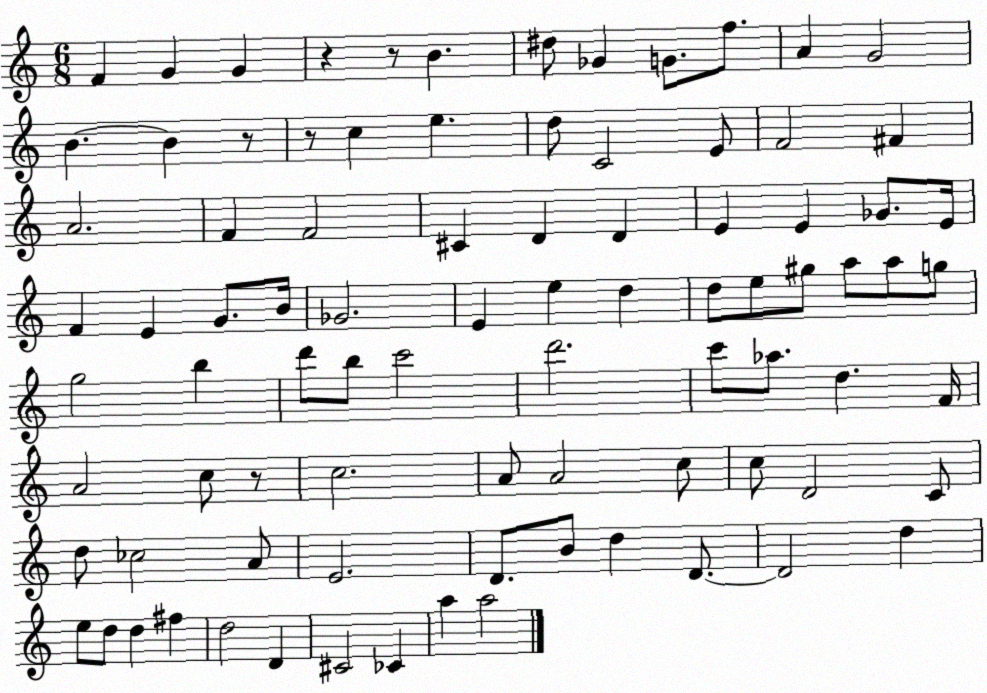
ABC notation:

X:1
T:
M:6/8
L:1/8
K:C
F2 G2 G2 | z2 z B3 | ^d _G2 =G3/2 f3/2 | A2 G4 |
B3- B2 z | z c2 e3 | d C4 E | F4 ^F2 |
A6 | F2 F4 | ^C2 D2 D2 | E2 E2 _G3/2 E/2 |
F2 E2 G3/2 B/2 | _G6 | E2 e2 d2 | d e ^g a a =g |
g4 b2 | d' b c'4 | d'6 | c' _a3/2 d3 F/2 |
A4 c z | c6 | A A4 c | c D4 C |
d _c4 A | E6 | D3/2 B d2 D3/2- | D4 d2 |
e d d2 ^f2 | d4 D2 | ^C4 _C2 | a2 a4 |]